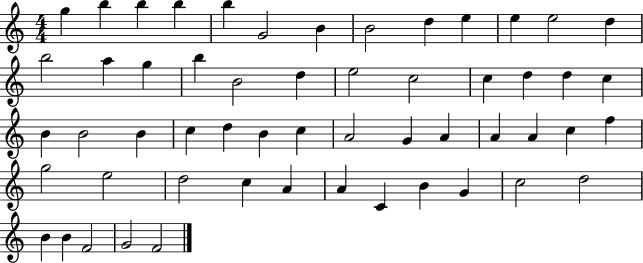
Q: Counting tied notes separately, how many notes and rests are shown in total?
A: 55